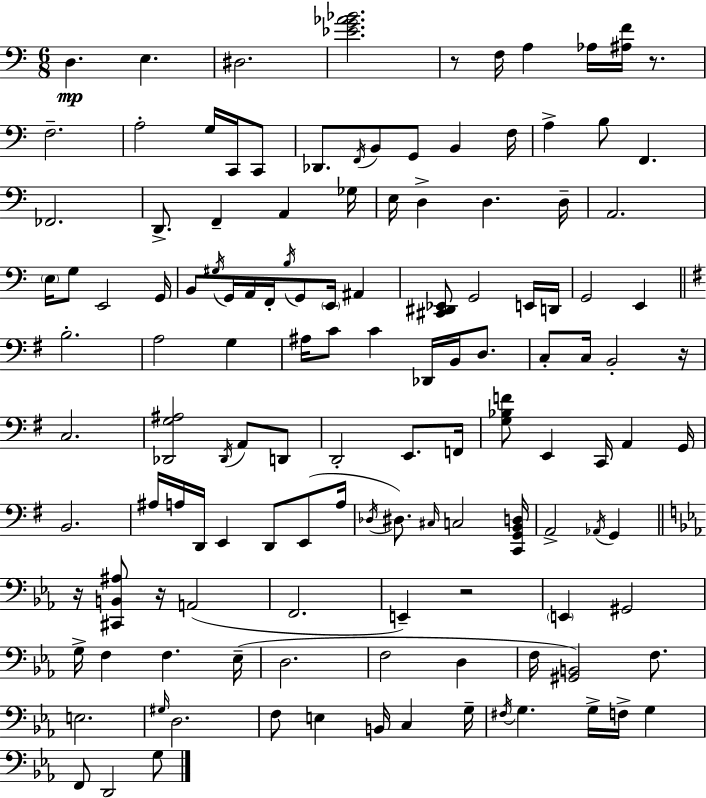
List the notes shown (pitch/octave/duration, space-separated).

D3/q. E3/q. D#3/h. [Eb4,G4,Ab4,Bb4]/h. R/e F3/s A3/q Ab3/s [A#3,F4]/s R/e. F3/h. A3/h G3/s C2/s C2/e Db2/e. {F2/s} B2/e G2/e B2/q F3/s A3/q B3/e F2/q. Fb2/h. D2/e. F2/q A2/q Gb3/s E3/s D3/q D3/q. D3/s A2/h. E3/s G3/e E2/h G2/s B2/e {G#3/s} G2/s A2/s F2/s {B3/s} G2/e E2/s A#2/q [C#2,D#2,Eb2]/e G2/h E2/s D2/s G2/h E2/q B3/h. A3/h G3/q A#3/s C4/e C4/q Db2/s B2/s D3/e. C3/e C3/s B2/h R/s C3/h. [Db2,G3,A#3]/h {Db2/s} A2/e D2/e D2/h E2/e. F2/s [G3,Bb3,F4]/e E2/q C2/s A2/q G2/s B2/h. A#3/s A3/s D2/s E2/q D2/e E2/e A3/s {Db3/s} D#3/e. {C#3/s} C3/h [C2,G2,B2,D3]/s A2/h {Ab2/s} G2/q R/s [C#2,B2,A#3]/e R/s A2/h F2/h. E2/q R/h E2/q G#2/h G3/s F3/q F3/q. Eb3/s D3/h. F3/h D3/q F3/s [G#2,B2]/h F3/e. E3/h. {G#3/s} D3/h. F3/e E3/q B2/s C3/q G3/s {F#3/s} G3/q. G3/s F3/s G3/q F2/e D2/h G3/e